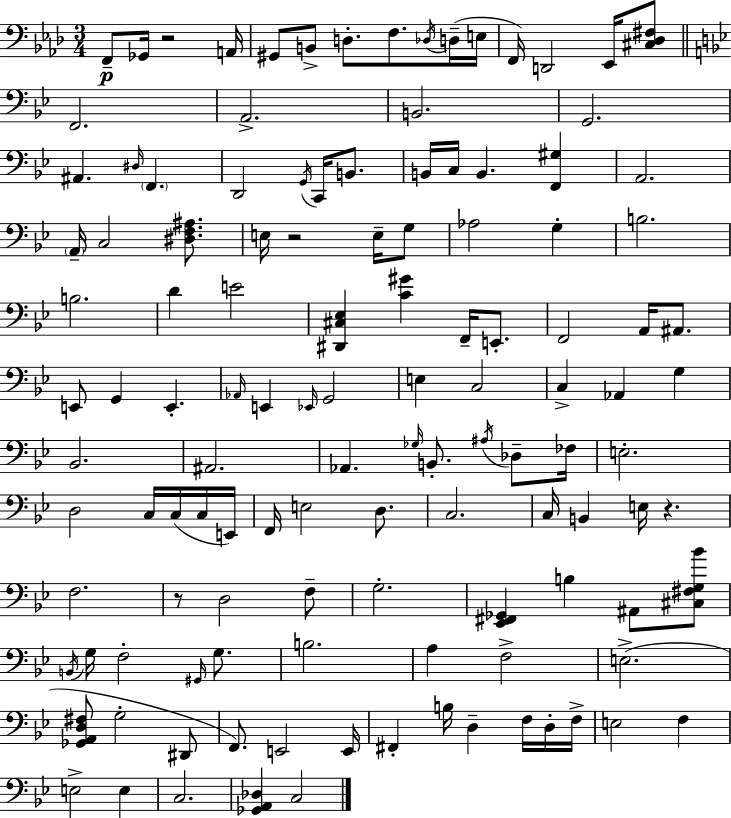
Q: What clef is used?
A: bass